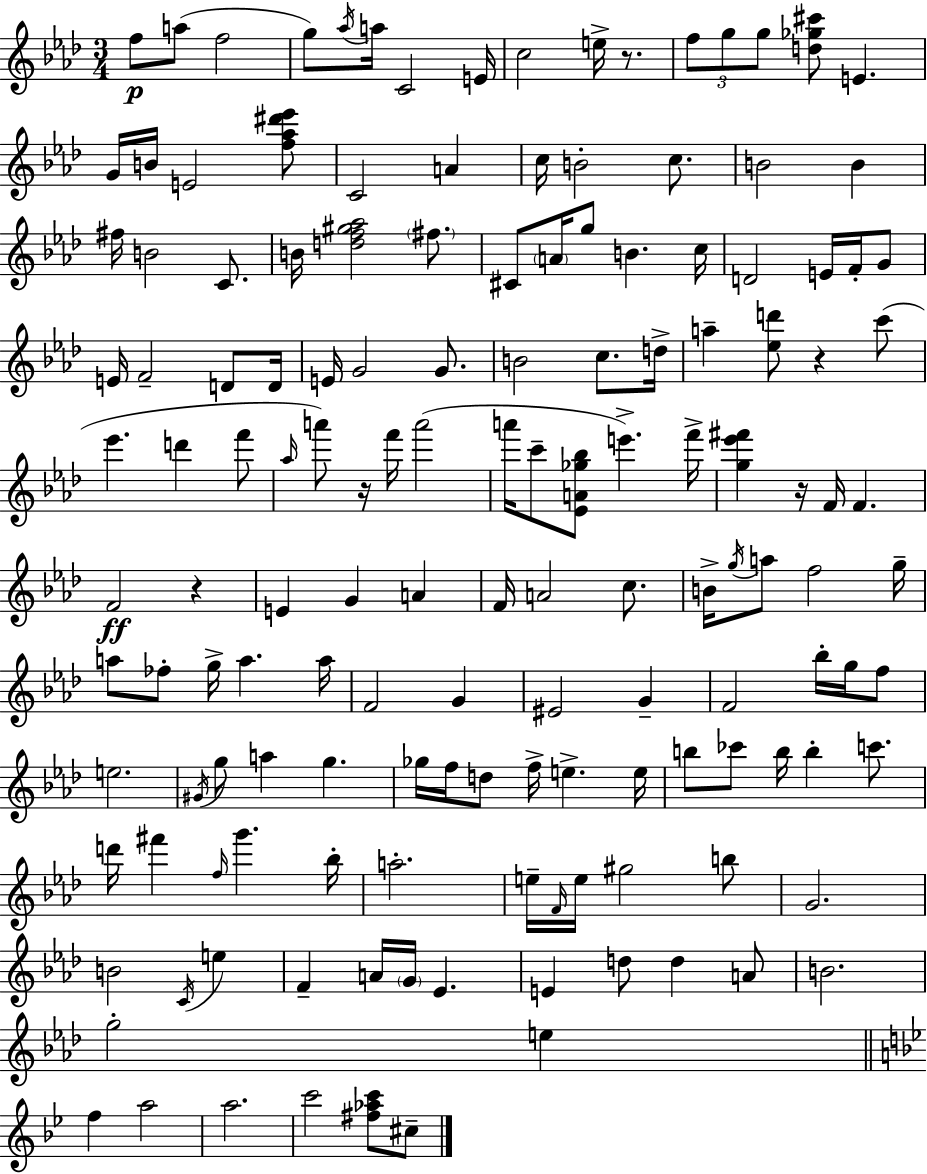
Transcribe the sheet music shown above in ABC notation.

X:1
T:
M:3/4
L:1/8
K:Ab
!p!f (=a f4 | g) {/a/2} =a/2 C4 =E/2 | c4 !accent!=e/2 z3/2 | (3f g g [=d_g^c'] =E3 |
G/2 =B/2 =E4 [fa^d'_e'] | C4 =A2 | c/2 .=B4 c3/2 | =B4 =B2 |
^f/2 =B4 C3/2 | =B/2 [=df^ga]4 ^f3/2 | ^C =A/2 g =B3 =c/2 | =D4 =E/2 .F/2 G |
=E/2 !tenuto!F4 =D =D/2 | =E/2 G4 G3/2 | =B4 c3/2 !accent!=d/2 | !tenuto!=a2 [e=d'] z2 (c' |
e'3 =d'2 f' | {a/2} =a') z/2 f'/2 (=a'4 | =a'/2 !tenuto!c' [E=A_gb] !accent!=e'3) !accent!f'/2 | [ge'^f']2 z/2 =F/2 =F3 |
!ff!F4 z2 | =E2 G2 =A2 | F/2 =A4 c3/2 | !accent!=B/2 {/g/2} =a f4 !tenuto!g/2 |
=a ._f !accent!g/2 =a3 =a/2 | F4 G2 | ^E4 !tenuto!G2 | F4 .b/2 g/2 f |
=e6 | {/^G/2} =g =a2 =g3 | _g/2 f/2 =d !accent!f/2 !accent!=e3 =e/2 | =b _c' =b/2 .=b2 =c'3/2 |
=d'/2 ^f'2 {=f/2} g'3 .b/2 | .=a6 | !tenuto!=e/2 {F/2} =e/2 ^g4 =b | G6 |
=B4 {/C/2} =e2 | !tenuto!F2 =A/2 G/2 E3 | =E2 =d =d2 =A | =B6 |
.g4 =e2 ||
K:Gm
f2 a4 | a6 | c'4 [^f_ac'] !tenuto!^c |]